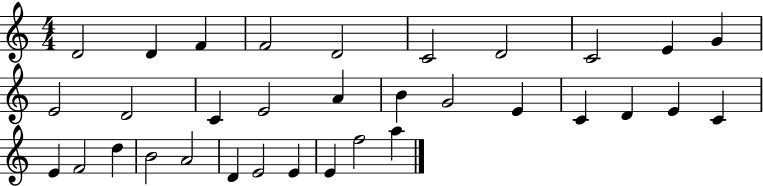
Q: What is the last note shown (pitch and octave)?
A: A5